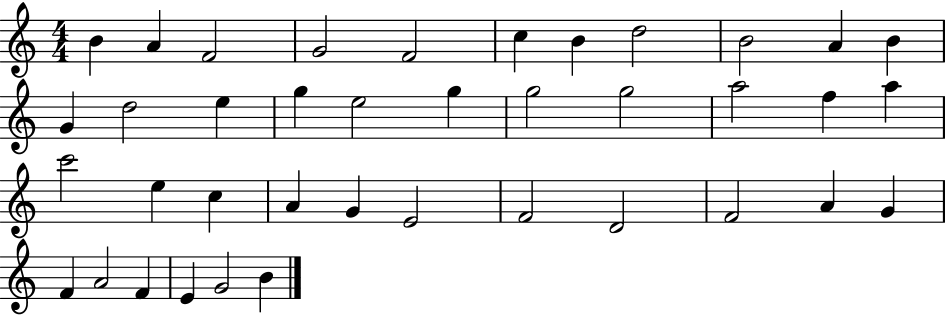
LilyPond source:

{
  \clef treble
  \numericTimeSignature
  \time 4/4
  \key c \major
  b'4 a'4 f'2 | g'2 f'2 | c''4 b'4 d''2 | b'2 a'4 b'4 | \break g'4 d''2 e''4 | g''4 e''2 g''4 | g''2 g''2 | a''2 f''4 a''4 | \break c'''2 e''4 c''4 | a'4 g'4 e'2 | f'2 d'2 | f'2 a'4 g'4 | \break f'4 a'2 f'4 | e'4 g'2 b'4 | \bar "|."
}